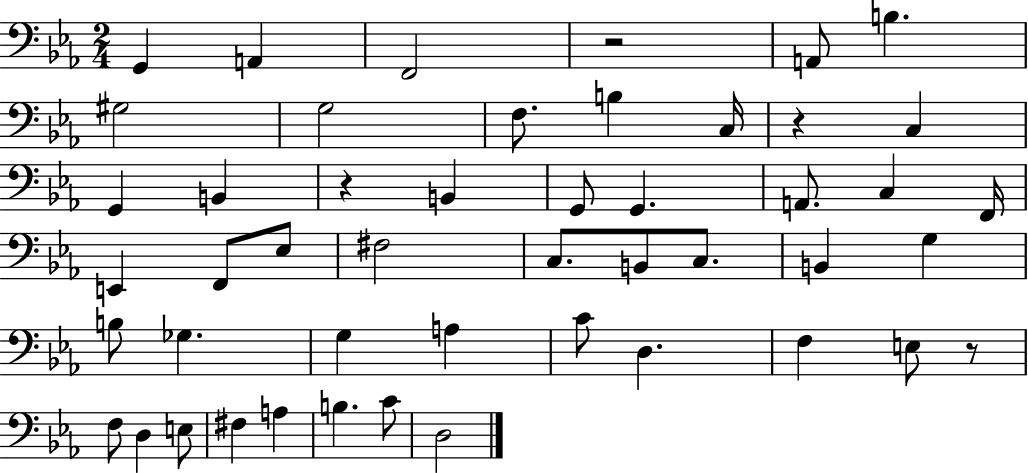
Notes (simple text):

G2/q A2/q F2/h R/h A2/e B3/q. G#3/h G3/h F3/e. B3/q C3/s R/q C3/q G2/q B2/q R/q B2/q G2/e G2/q. A2/e. C3/q F2/s E2/q F2/e Eb3/e F#3/h C3/e. B2/e C3/e. B2/q G3/q B3/e Gb3/q. G3/q A3/q C4/e D3/q. F3/q E3/e R/e F3/e D3/q E3/e F#3/q A3/q B3/q. C4/e D3/h